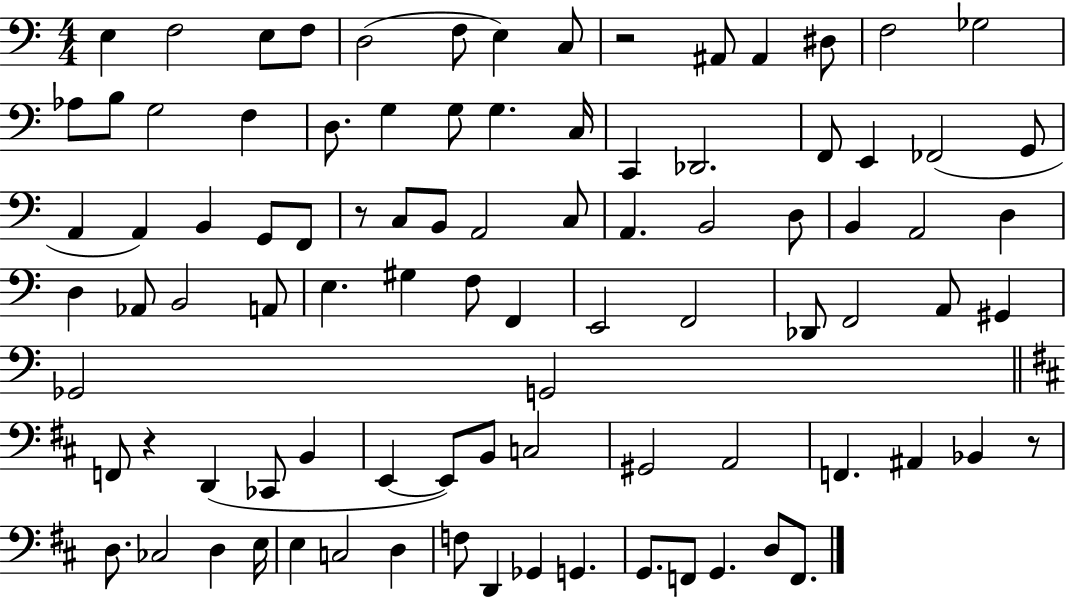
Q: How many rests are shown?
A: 4